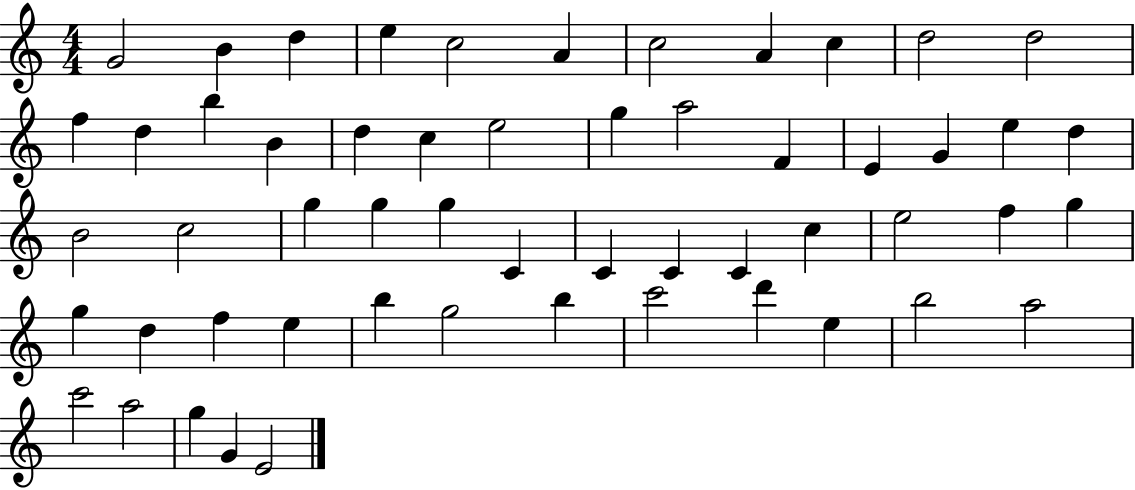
G4/h B4/q D5/q E5/q C5/h A4/q C5/h A4/q C5/q D5/h D5/h F5/q D5/q B5/q B4/q D5/q C5/q E5/h G5/q A5/h F4/q E4/q G4/q E5/q D5/q B4/h C5/h G5/q G5/q G5/q C4/q C4/q C4/q C4/q C5/q E5/h F5/q G5/q G5/q D5/q F5/q E5/q B5/q G5/h B5/q C6/h D6/q E5/q B5/h A5/h C6/h A5/h G5/q G4/q E4/h